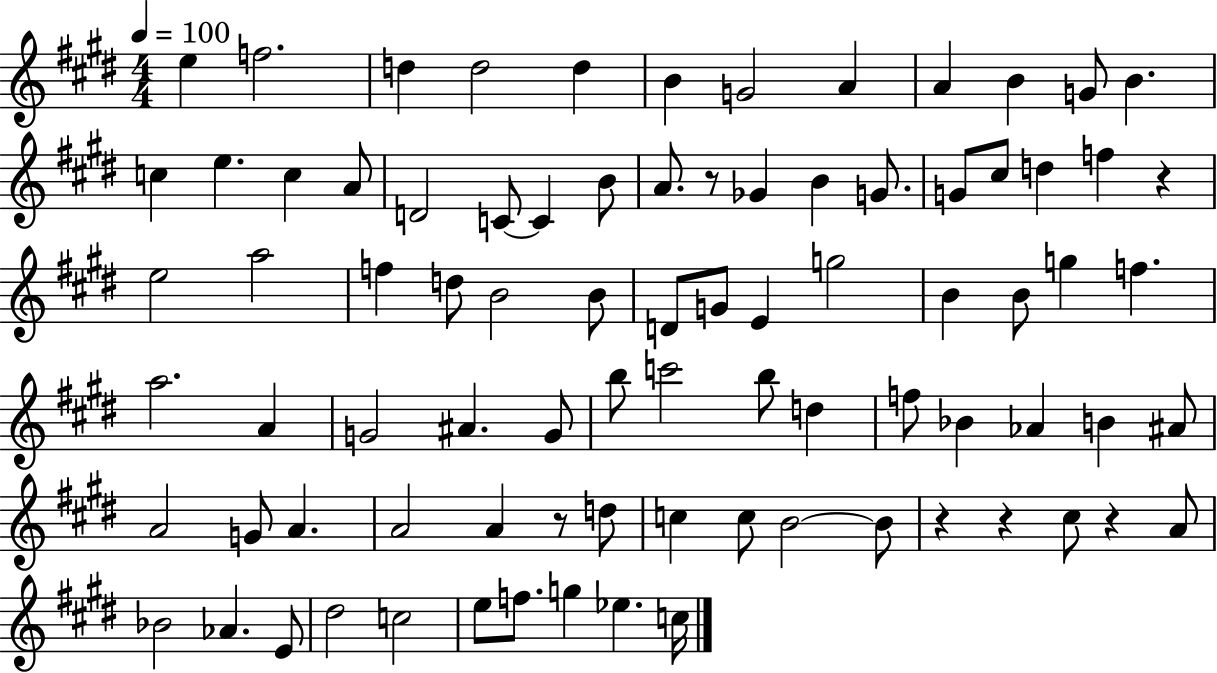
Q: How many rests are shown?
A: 6